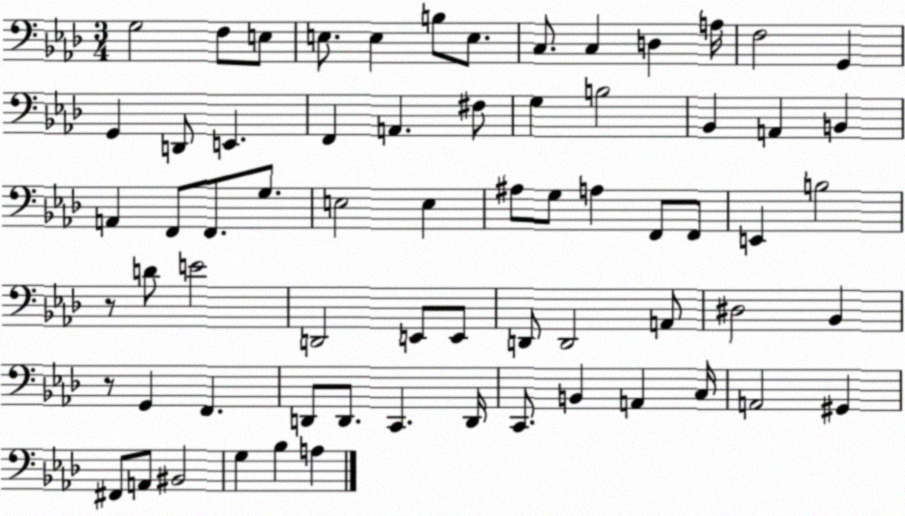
X:1
T:
M:3/4
L:1/8
K:Ab clef=bass
G,4 F, =E, | =E,3/2 =E,2 =B, =E,3/2 | C,3/2 C,2 =D,2 =A,/2 | F,4 G,,2 |
G,,2 =D,, =E,,3 | F,,2 =A,,3 ^F, | G,2 =B,4 | B,,2 =A,,2 =B,,2 |
=A,,2 F,, F,,3/2 G,3/2 | =E,4 =E,2 | ^A, G, =A,2 F,, F,, | =E,,2 =B,4 |
z =D =E4 | =D,,4 =E,, =E,, | =D,, =D,,4 =A,, | ^D,4 B,,2 |
z G,,2 F,,3 | =D,, =D,,3/2 C,,3 =D,,/2 | C,,3/2 =B,,2 =A,,2 C,/2 | =A,,4 ^G,,2 |
^F,, =A,, ^B,,4 | G,2 B,2 =A,2 |]